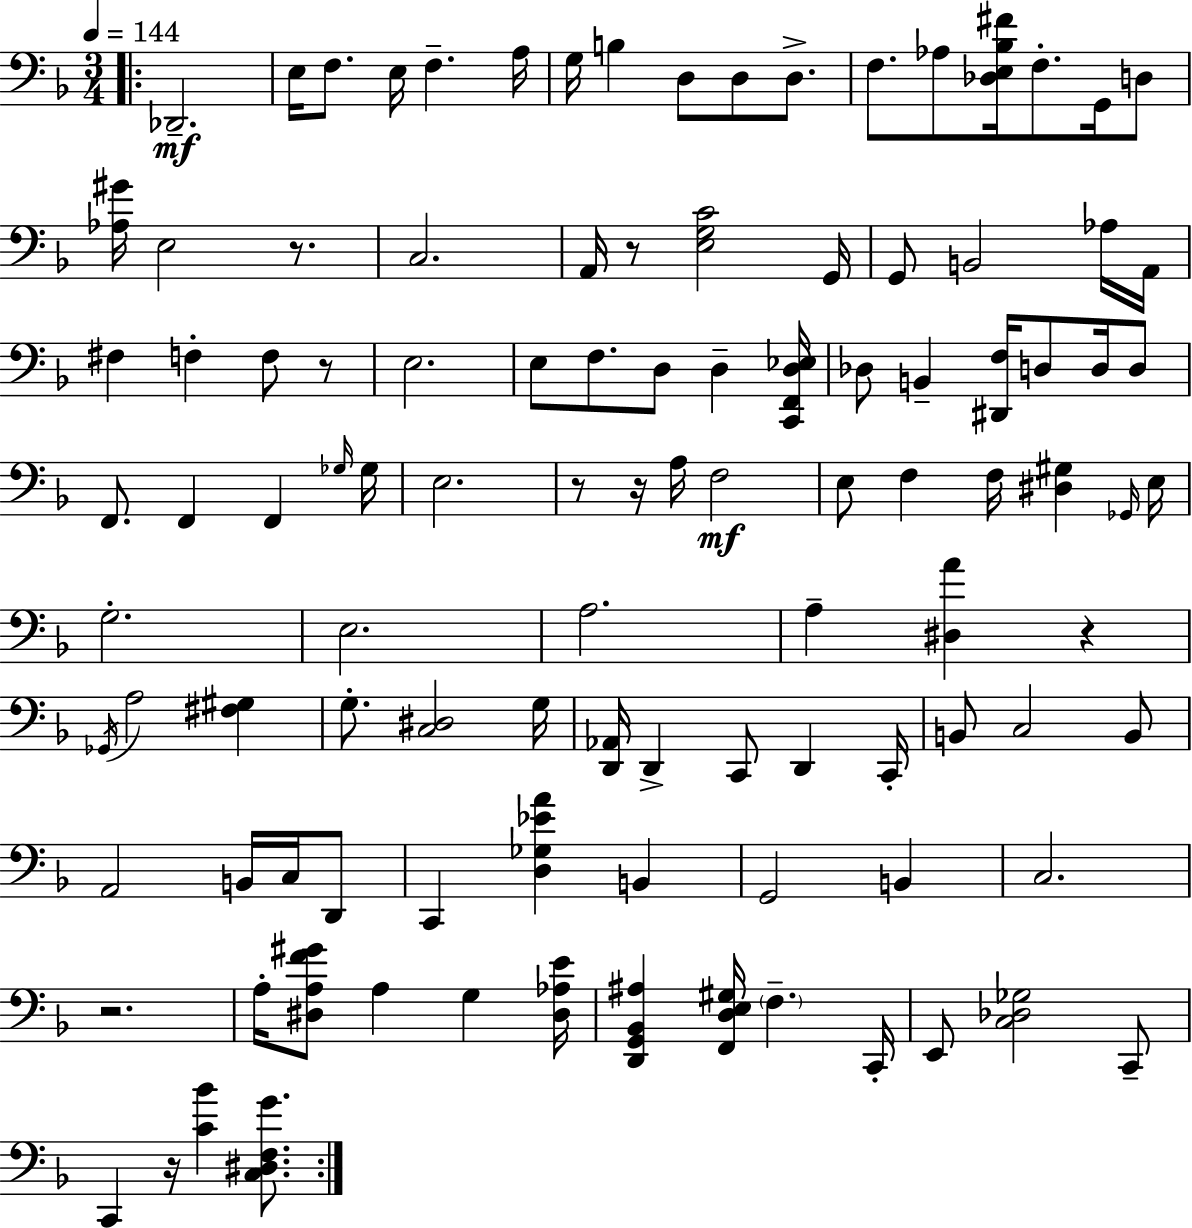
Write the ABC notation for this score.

X:1
T:
M:3/4
L:1/8
Q:1/4=144
K:F clef=bass
|: !mf!!tenuto!_D,,6 | E,/2 F,3/2 E,/2 !tenuto!F,3 A,/2 | G,/2 =B,2 D, D, !accent!D,3/2 | F,3/2 _A, [_D,E,B,^F]/2 .=F,3/2 G,,/2 =D, |
[_A,^G]/2 E,4 z3/2 | C,6 | A,,/2 z [E,G,C]4 G,,/2 | G,, =B,,4 _A,/2 =A,,/2 |
^F,2 .=F,2 =F, z | E,6 | E, F,3/2 D, !tenuto!D,2 [C,,F,,D,_E,]/2 | _D, !tenuto!=B,,2 [^D,,F,]/2 =D, =D,/2 =D, |
F,,3/2 F,,2 F,,2 {_G,/2} _G,/2 | E,6 | z z/2 A,/2 !mf!F,4 | E, F,2 F,/2 [^D,^G,]2 {_G,,/2} E,/2 |
.G,6 | E,6 | A,6 | !tenuto!A,2 [^D,A]2 z2 |
{/_G,,/2} A,4 [^F,^G,]2 | .G,3/2 [C,^D,]4 G,/2 | [D,,_A,,]/2 !accent!D,,2 C,, D,,2 .C,,/2 | =B,, C,4 =B,, |
A,,4 =B,,/2 C,/2 D,, | C,,2 [D,_G,_EA]2 =B,,2 | G,,4 =B,,2 | C,6 |
z6 | .A,/2 [^D,A,F^G] A,2 =G,2 [^D,_A,E]/2 | [D,,G,,B,,^A,]2 [F,,D,E,^G,]/2 !tenuto!F,3 .C,,/2 | E,, [C,_D,_G,]4 !tenuto!C,, |
C,,2 z/2 [CB]2 [C,^D,F,G]3/2 :|